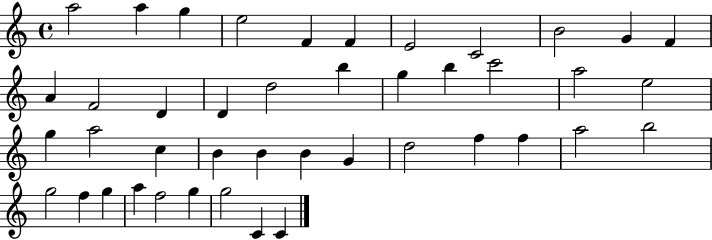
X:1
T:
M:C
L:1/8
K:C
a4 a2 g2 | e4 F2 F2 | E4 C4 | B4 G2 F2 |
A2 F4 D2 | D2 d4 b2 | g2 b2 c'4 | a4 e4 |
g2 a4 c2 | B2 B2 B2 G2 | d4 f2 f2 | a4 b4 |
g4 f2 g2 | a2 f4 g2 | g4 C2 C2 |]